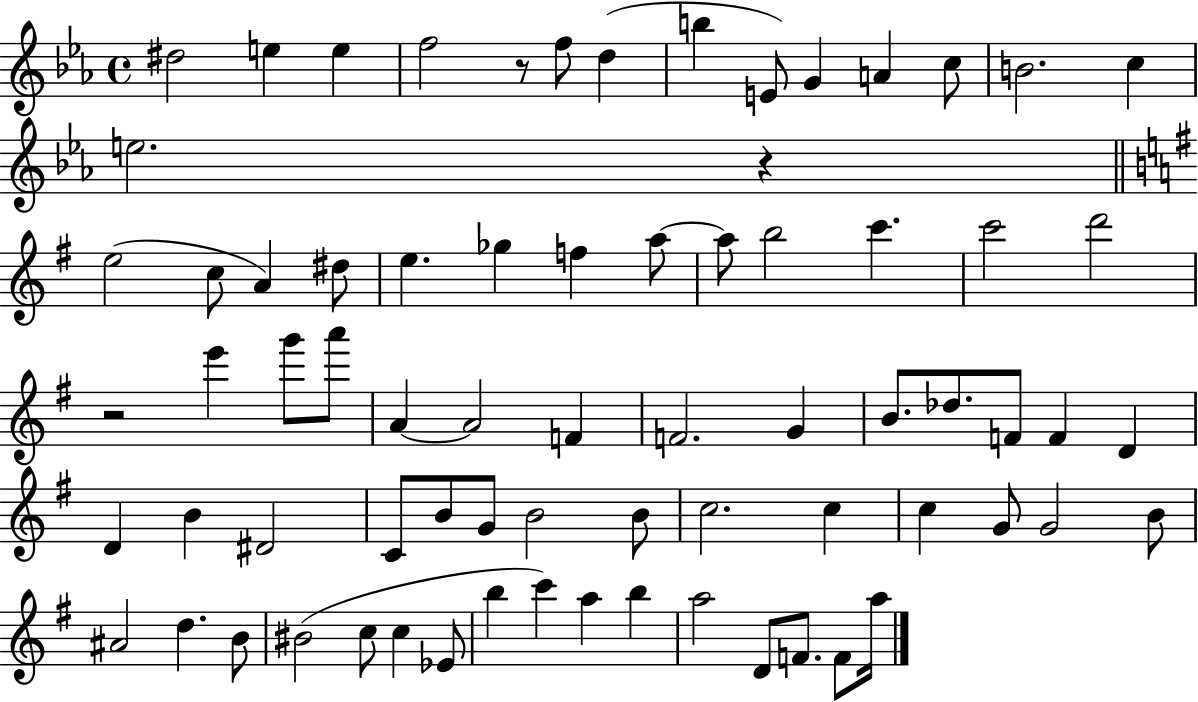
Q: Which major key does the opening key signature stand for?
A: Eb major